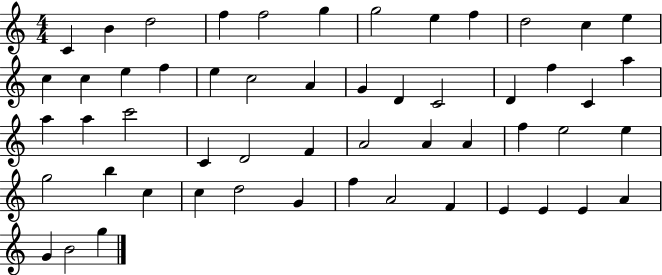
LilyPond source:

{
  \clef treble
  \numericTimeSignature
  \time 4/4
  \key c \major
  c'4 b'4 d''2 | f''4 f''2 g''4 | g''2 e''4 f''4 | d''2 c''4 e''4 | \break c''4 c''4 e''4 f''4 | e''4 c''2 a'4 | g'4 d'4 c'2 | d'4 f''4 c'4 a''4 | \break a''4 a''4 c'''2 | c'4 d'2 f'4 | a'2 a'4 a'4 | f''4 e''2 e''4 | \break g''2 b''4 c''4 | c''4 d''2 g'4 | f''4 a'2 f'4 | e'4 e'4 e'4 a'4 | \break g'4 b'2 g''4 | \bar "|."
}